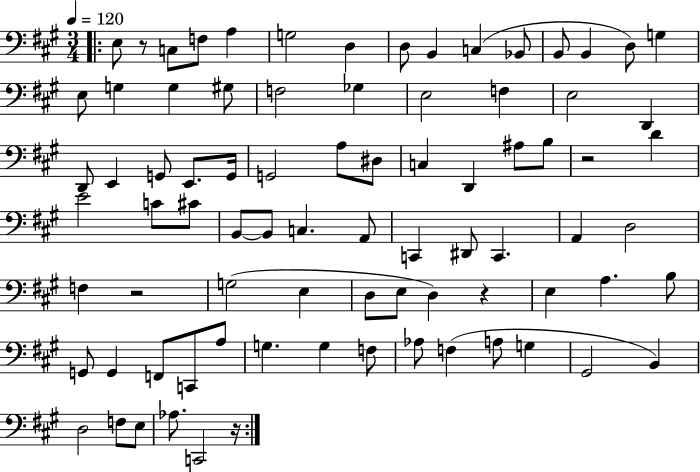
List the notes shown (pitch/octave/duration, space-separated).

E3/e R/e C3/e F3/e A3/q G3/h D3/q D3/e B2/q C3/q Bb2/e B2/e B2/q D3/e G3/q E3/e G3/q G3/q G#3/e F3/h Gb3/q E3/h F3/q E3/h D2/q D2/e E2/q G2/e E2/e. G2/s G2/h A3/e D#3/e C3/q D2/q A#3/e B3/e R/h D4/q E4/h C4/e C#4/e B2/e B2/e C3/q. A2/e C2/q D#2/e C2/q. A2/q D3/h F3/q R/h G3/h E3/q D3/e E3/e D3/q R/q E3/q A3/q. B3/e G2/e G2/q F2/e C2/e A3/e G3/q. G3/q F3/e Ab3/e F3/q A3/e G3/q G#2/h B2/q D3/h F3/e E3/e Ab3/e. C2/h R/s